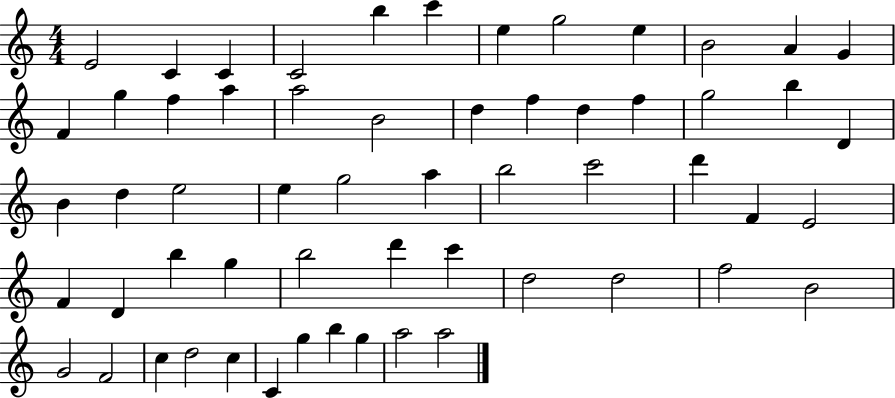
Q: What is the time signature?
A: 4/4